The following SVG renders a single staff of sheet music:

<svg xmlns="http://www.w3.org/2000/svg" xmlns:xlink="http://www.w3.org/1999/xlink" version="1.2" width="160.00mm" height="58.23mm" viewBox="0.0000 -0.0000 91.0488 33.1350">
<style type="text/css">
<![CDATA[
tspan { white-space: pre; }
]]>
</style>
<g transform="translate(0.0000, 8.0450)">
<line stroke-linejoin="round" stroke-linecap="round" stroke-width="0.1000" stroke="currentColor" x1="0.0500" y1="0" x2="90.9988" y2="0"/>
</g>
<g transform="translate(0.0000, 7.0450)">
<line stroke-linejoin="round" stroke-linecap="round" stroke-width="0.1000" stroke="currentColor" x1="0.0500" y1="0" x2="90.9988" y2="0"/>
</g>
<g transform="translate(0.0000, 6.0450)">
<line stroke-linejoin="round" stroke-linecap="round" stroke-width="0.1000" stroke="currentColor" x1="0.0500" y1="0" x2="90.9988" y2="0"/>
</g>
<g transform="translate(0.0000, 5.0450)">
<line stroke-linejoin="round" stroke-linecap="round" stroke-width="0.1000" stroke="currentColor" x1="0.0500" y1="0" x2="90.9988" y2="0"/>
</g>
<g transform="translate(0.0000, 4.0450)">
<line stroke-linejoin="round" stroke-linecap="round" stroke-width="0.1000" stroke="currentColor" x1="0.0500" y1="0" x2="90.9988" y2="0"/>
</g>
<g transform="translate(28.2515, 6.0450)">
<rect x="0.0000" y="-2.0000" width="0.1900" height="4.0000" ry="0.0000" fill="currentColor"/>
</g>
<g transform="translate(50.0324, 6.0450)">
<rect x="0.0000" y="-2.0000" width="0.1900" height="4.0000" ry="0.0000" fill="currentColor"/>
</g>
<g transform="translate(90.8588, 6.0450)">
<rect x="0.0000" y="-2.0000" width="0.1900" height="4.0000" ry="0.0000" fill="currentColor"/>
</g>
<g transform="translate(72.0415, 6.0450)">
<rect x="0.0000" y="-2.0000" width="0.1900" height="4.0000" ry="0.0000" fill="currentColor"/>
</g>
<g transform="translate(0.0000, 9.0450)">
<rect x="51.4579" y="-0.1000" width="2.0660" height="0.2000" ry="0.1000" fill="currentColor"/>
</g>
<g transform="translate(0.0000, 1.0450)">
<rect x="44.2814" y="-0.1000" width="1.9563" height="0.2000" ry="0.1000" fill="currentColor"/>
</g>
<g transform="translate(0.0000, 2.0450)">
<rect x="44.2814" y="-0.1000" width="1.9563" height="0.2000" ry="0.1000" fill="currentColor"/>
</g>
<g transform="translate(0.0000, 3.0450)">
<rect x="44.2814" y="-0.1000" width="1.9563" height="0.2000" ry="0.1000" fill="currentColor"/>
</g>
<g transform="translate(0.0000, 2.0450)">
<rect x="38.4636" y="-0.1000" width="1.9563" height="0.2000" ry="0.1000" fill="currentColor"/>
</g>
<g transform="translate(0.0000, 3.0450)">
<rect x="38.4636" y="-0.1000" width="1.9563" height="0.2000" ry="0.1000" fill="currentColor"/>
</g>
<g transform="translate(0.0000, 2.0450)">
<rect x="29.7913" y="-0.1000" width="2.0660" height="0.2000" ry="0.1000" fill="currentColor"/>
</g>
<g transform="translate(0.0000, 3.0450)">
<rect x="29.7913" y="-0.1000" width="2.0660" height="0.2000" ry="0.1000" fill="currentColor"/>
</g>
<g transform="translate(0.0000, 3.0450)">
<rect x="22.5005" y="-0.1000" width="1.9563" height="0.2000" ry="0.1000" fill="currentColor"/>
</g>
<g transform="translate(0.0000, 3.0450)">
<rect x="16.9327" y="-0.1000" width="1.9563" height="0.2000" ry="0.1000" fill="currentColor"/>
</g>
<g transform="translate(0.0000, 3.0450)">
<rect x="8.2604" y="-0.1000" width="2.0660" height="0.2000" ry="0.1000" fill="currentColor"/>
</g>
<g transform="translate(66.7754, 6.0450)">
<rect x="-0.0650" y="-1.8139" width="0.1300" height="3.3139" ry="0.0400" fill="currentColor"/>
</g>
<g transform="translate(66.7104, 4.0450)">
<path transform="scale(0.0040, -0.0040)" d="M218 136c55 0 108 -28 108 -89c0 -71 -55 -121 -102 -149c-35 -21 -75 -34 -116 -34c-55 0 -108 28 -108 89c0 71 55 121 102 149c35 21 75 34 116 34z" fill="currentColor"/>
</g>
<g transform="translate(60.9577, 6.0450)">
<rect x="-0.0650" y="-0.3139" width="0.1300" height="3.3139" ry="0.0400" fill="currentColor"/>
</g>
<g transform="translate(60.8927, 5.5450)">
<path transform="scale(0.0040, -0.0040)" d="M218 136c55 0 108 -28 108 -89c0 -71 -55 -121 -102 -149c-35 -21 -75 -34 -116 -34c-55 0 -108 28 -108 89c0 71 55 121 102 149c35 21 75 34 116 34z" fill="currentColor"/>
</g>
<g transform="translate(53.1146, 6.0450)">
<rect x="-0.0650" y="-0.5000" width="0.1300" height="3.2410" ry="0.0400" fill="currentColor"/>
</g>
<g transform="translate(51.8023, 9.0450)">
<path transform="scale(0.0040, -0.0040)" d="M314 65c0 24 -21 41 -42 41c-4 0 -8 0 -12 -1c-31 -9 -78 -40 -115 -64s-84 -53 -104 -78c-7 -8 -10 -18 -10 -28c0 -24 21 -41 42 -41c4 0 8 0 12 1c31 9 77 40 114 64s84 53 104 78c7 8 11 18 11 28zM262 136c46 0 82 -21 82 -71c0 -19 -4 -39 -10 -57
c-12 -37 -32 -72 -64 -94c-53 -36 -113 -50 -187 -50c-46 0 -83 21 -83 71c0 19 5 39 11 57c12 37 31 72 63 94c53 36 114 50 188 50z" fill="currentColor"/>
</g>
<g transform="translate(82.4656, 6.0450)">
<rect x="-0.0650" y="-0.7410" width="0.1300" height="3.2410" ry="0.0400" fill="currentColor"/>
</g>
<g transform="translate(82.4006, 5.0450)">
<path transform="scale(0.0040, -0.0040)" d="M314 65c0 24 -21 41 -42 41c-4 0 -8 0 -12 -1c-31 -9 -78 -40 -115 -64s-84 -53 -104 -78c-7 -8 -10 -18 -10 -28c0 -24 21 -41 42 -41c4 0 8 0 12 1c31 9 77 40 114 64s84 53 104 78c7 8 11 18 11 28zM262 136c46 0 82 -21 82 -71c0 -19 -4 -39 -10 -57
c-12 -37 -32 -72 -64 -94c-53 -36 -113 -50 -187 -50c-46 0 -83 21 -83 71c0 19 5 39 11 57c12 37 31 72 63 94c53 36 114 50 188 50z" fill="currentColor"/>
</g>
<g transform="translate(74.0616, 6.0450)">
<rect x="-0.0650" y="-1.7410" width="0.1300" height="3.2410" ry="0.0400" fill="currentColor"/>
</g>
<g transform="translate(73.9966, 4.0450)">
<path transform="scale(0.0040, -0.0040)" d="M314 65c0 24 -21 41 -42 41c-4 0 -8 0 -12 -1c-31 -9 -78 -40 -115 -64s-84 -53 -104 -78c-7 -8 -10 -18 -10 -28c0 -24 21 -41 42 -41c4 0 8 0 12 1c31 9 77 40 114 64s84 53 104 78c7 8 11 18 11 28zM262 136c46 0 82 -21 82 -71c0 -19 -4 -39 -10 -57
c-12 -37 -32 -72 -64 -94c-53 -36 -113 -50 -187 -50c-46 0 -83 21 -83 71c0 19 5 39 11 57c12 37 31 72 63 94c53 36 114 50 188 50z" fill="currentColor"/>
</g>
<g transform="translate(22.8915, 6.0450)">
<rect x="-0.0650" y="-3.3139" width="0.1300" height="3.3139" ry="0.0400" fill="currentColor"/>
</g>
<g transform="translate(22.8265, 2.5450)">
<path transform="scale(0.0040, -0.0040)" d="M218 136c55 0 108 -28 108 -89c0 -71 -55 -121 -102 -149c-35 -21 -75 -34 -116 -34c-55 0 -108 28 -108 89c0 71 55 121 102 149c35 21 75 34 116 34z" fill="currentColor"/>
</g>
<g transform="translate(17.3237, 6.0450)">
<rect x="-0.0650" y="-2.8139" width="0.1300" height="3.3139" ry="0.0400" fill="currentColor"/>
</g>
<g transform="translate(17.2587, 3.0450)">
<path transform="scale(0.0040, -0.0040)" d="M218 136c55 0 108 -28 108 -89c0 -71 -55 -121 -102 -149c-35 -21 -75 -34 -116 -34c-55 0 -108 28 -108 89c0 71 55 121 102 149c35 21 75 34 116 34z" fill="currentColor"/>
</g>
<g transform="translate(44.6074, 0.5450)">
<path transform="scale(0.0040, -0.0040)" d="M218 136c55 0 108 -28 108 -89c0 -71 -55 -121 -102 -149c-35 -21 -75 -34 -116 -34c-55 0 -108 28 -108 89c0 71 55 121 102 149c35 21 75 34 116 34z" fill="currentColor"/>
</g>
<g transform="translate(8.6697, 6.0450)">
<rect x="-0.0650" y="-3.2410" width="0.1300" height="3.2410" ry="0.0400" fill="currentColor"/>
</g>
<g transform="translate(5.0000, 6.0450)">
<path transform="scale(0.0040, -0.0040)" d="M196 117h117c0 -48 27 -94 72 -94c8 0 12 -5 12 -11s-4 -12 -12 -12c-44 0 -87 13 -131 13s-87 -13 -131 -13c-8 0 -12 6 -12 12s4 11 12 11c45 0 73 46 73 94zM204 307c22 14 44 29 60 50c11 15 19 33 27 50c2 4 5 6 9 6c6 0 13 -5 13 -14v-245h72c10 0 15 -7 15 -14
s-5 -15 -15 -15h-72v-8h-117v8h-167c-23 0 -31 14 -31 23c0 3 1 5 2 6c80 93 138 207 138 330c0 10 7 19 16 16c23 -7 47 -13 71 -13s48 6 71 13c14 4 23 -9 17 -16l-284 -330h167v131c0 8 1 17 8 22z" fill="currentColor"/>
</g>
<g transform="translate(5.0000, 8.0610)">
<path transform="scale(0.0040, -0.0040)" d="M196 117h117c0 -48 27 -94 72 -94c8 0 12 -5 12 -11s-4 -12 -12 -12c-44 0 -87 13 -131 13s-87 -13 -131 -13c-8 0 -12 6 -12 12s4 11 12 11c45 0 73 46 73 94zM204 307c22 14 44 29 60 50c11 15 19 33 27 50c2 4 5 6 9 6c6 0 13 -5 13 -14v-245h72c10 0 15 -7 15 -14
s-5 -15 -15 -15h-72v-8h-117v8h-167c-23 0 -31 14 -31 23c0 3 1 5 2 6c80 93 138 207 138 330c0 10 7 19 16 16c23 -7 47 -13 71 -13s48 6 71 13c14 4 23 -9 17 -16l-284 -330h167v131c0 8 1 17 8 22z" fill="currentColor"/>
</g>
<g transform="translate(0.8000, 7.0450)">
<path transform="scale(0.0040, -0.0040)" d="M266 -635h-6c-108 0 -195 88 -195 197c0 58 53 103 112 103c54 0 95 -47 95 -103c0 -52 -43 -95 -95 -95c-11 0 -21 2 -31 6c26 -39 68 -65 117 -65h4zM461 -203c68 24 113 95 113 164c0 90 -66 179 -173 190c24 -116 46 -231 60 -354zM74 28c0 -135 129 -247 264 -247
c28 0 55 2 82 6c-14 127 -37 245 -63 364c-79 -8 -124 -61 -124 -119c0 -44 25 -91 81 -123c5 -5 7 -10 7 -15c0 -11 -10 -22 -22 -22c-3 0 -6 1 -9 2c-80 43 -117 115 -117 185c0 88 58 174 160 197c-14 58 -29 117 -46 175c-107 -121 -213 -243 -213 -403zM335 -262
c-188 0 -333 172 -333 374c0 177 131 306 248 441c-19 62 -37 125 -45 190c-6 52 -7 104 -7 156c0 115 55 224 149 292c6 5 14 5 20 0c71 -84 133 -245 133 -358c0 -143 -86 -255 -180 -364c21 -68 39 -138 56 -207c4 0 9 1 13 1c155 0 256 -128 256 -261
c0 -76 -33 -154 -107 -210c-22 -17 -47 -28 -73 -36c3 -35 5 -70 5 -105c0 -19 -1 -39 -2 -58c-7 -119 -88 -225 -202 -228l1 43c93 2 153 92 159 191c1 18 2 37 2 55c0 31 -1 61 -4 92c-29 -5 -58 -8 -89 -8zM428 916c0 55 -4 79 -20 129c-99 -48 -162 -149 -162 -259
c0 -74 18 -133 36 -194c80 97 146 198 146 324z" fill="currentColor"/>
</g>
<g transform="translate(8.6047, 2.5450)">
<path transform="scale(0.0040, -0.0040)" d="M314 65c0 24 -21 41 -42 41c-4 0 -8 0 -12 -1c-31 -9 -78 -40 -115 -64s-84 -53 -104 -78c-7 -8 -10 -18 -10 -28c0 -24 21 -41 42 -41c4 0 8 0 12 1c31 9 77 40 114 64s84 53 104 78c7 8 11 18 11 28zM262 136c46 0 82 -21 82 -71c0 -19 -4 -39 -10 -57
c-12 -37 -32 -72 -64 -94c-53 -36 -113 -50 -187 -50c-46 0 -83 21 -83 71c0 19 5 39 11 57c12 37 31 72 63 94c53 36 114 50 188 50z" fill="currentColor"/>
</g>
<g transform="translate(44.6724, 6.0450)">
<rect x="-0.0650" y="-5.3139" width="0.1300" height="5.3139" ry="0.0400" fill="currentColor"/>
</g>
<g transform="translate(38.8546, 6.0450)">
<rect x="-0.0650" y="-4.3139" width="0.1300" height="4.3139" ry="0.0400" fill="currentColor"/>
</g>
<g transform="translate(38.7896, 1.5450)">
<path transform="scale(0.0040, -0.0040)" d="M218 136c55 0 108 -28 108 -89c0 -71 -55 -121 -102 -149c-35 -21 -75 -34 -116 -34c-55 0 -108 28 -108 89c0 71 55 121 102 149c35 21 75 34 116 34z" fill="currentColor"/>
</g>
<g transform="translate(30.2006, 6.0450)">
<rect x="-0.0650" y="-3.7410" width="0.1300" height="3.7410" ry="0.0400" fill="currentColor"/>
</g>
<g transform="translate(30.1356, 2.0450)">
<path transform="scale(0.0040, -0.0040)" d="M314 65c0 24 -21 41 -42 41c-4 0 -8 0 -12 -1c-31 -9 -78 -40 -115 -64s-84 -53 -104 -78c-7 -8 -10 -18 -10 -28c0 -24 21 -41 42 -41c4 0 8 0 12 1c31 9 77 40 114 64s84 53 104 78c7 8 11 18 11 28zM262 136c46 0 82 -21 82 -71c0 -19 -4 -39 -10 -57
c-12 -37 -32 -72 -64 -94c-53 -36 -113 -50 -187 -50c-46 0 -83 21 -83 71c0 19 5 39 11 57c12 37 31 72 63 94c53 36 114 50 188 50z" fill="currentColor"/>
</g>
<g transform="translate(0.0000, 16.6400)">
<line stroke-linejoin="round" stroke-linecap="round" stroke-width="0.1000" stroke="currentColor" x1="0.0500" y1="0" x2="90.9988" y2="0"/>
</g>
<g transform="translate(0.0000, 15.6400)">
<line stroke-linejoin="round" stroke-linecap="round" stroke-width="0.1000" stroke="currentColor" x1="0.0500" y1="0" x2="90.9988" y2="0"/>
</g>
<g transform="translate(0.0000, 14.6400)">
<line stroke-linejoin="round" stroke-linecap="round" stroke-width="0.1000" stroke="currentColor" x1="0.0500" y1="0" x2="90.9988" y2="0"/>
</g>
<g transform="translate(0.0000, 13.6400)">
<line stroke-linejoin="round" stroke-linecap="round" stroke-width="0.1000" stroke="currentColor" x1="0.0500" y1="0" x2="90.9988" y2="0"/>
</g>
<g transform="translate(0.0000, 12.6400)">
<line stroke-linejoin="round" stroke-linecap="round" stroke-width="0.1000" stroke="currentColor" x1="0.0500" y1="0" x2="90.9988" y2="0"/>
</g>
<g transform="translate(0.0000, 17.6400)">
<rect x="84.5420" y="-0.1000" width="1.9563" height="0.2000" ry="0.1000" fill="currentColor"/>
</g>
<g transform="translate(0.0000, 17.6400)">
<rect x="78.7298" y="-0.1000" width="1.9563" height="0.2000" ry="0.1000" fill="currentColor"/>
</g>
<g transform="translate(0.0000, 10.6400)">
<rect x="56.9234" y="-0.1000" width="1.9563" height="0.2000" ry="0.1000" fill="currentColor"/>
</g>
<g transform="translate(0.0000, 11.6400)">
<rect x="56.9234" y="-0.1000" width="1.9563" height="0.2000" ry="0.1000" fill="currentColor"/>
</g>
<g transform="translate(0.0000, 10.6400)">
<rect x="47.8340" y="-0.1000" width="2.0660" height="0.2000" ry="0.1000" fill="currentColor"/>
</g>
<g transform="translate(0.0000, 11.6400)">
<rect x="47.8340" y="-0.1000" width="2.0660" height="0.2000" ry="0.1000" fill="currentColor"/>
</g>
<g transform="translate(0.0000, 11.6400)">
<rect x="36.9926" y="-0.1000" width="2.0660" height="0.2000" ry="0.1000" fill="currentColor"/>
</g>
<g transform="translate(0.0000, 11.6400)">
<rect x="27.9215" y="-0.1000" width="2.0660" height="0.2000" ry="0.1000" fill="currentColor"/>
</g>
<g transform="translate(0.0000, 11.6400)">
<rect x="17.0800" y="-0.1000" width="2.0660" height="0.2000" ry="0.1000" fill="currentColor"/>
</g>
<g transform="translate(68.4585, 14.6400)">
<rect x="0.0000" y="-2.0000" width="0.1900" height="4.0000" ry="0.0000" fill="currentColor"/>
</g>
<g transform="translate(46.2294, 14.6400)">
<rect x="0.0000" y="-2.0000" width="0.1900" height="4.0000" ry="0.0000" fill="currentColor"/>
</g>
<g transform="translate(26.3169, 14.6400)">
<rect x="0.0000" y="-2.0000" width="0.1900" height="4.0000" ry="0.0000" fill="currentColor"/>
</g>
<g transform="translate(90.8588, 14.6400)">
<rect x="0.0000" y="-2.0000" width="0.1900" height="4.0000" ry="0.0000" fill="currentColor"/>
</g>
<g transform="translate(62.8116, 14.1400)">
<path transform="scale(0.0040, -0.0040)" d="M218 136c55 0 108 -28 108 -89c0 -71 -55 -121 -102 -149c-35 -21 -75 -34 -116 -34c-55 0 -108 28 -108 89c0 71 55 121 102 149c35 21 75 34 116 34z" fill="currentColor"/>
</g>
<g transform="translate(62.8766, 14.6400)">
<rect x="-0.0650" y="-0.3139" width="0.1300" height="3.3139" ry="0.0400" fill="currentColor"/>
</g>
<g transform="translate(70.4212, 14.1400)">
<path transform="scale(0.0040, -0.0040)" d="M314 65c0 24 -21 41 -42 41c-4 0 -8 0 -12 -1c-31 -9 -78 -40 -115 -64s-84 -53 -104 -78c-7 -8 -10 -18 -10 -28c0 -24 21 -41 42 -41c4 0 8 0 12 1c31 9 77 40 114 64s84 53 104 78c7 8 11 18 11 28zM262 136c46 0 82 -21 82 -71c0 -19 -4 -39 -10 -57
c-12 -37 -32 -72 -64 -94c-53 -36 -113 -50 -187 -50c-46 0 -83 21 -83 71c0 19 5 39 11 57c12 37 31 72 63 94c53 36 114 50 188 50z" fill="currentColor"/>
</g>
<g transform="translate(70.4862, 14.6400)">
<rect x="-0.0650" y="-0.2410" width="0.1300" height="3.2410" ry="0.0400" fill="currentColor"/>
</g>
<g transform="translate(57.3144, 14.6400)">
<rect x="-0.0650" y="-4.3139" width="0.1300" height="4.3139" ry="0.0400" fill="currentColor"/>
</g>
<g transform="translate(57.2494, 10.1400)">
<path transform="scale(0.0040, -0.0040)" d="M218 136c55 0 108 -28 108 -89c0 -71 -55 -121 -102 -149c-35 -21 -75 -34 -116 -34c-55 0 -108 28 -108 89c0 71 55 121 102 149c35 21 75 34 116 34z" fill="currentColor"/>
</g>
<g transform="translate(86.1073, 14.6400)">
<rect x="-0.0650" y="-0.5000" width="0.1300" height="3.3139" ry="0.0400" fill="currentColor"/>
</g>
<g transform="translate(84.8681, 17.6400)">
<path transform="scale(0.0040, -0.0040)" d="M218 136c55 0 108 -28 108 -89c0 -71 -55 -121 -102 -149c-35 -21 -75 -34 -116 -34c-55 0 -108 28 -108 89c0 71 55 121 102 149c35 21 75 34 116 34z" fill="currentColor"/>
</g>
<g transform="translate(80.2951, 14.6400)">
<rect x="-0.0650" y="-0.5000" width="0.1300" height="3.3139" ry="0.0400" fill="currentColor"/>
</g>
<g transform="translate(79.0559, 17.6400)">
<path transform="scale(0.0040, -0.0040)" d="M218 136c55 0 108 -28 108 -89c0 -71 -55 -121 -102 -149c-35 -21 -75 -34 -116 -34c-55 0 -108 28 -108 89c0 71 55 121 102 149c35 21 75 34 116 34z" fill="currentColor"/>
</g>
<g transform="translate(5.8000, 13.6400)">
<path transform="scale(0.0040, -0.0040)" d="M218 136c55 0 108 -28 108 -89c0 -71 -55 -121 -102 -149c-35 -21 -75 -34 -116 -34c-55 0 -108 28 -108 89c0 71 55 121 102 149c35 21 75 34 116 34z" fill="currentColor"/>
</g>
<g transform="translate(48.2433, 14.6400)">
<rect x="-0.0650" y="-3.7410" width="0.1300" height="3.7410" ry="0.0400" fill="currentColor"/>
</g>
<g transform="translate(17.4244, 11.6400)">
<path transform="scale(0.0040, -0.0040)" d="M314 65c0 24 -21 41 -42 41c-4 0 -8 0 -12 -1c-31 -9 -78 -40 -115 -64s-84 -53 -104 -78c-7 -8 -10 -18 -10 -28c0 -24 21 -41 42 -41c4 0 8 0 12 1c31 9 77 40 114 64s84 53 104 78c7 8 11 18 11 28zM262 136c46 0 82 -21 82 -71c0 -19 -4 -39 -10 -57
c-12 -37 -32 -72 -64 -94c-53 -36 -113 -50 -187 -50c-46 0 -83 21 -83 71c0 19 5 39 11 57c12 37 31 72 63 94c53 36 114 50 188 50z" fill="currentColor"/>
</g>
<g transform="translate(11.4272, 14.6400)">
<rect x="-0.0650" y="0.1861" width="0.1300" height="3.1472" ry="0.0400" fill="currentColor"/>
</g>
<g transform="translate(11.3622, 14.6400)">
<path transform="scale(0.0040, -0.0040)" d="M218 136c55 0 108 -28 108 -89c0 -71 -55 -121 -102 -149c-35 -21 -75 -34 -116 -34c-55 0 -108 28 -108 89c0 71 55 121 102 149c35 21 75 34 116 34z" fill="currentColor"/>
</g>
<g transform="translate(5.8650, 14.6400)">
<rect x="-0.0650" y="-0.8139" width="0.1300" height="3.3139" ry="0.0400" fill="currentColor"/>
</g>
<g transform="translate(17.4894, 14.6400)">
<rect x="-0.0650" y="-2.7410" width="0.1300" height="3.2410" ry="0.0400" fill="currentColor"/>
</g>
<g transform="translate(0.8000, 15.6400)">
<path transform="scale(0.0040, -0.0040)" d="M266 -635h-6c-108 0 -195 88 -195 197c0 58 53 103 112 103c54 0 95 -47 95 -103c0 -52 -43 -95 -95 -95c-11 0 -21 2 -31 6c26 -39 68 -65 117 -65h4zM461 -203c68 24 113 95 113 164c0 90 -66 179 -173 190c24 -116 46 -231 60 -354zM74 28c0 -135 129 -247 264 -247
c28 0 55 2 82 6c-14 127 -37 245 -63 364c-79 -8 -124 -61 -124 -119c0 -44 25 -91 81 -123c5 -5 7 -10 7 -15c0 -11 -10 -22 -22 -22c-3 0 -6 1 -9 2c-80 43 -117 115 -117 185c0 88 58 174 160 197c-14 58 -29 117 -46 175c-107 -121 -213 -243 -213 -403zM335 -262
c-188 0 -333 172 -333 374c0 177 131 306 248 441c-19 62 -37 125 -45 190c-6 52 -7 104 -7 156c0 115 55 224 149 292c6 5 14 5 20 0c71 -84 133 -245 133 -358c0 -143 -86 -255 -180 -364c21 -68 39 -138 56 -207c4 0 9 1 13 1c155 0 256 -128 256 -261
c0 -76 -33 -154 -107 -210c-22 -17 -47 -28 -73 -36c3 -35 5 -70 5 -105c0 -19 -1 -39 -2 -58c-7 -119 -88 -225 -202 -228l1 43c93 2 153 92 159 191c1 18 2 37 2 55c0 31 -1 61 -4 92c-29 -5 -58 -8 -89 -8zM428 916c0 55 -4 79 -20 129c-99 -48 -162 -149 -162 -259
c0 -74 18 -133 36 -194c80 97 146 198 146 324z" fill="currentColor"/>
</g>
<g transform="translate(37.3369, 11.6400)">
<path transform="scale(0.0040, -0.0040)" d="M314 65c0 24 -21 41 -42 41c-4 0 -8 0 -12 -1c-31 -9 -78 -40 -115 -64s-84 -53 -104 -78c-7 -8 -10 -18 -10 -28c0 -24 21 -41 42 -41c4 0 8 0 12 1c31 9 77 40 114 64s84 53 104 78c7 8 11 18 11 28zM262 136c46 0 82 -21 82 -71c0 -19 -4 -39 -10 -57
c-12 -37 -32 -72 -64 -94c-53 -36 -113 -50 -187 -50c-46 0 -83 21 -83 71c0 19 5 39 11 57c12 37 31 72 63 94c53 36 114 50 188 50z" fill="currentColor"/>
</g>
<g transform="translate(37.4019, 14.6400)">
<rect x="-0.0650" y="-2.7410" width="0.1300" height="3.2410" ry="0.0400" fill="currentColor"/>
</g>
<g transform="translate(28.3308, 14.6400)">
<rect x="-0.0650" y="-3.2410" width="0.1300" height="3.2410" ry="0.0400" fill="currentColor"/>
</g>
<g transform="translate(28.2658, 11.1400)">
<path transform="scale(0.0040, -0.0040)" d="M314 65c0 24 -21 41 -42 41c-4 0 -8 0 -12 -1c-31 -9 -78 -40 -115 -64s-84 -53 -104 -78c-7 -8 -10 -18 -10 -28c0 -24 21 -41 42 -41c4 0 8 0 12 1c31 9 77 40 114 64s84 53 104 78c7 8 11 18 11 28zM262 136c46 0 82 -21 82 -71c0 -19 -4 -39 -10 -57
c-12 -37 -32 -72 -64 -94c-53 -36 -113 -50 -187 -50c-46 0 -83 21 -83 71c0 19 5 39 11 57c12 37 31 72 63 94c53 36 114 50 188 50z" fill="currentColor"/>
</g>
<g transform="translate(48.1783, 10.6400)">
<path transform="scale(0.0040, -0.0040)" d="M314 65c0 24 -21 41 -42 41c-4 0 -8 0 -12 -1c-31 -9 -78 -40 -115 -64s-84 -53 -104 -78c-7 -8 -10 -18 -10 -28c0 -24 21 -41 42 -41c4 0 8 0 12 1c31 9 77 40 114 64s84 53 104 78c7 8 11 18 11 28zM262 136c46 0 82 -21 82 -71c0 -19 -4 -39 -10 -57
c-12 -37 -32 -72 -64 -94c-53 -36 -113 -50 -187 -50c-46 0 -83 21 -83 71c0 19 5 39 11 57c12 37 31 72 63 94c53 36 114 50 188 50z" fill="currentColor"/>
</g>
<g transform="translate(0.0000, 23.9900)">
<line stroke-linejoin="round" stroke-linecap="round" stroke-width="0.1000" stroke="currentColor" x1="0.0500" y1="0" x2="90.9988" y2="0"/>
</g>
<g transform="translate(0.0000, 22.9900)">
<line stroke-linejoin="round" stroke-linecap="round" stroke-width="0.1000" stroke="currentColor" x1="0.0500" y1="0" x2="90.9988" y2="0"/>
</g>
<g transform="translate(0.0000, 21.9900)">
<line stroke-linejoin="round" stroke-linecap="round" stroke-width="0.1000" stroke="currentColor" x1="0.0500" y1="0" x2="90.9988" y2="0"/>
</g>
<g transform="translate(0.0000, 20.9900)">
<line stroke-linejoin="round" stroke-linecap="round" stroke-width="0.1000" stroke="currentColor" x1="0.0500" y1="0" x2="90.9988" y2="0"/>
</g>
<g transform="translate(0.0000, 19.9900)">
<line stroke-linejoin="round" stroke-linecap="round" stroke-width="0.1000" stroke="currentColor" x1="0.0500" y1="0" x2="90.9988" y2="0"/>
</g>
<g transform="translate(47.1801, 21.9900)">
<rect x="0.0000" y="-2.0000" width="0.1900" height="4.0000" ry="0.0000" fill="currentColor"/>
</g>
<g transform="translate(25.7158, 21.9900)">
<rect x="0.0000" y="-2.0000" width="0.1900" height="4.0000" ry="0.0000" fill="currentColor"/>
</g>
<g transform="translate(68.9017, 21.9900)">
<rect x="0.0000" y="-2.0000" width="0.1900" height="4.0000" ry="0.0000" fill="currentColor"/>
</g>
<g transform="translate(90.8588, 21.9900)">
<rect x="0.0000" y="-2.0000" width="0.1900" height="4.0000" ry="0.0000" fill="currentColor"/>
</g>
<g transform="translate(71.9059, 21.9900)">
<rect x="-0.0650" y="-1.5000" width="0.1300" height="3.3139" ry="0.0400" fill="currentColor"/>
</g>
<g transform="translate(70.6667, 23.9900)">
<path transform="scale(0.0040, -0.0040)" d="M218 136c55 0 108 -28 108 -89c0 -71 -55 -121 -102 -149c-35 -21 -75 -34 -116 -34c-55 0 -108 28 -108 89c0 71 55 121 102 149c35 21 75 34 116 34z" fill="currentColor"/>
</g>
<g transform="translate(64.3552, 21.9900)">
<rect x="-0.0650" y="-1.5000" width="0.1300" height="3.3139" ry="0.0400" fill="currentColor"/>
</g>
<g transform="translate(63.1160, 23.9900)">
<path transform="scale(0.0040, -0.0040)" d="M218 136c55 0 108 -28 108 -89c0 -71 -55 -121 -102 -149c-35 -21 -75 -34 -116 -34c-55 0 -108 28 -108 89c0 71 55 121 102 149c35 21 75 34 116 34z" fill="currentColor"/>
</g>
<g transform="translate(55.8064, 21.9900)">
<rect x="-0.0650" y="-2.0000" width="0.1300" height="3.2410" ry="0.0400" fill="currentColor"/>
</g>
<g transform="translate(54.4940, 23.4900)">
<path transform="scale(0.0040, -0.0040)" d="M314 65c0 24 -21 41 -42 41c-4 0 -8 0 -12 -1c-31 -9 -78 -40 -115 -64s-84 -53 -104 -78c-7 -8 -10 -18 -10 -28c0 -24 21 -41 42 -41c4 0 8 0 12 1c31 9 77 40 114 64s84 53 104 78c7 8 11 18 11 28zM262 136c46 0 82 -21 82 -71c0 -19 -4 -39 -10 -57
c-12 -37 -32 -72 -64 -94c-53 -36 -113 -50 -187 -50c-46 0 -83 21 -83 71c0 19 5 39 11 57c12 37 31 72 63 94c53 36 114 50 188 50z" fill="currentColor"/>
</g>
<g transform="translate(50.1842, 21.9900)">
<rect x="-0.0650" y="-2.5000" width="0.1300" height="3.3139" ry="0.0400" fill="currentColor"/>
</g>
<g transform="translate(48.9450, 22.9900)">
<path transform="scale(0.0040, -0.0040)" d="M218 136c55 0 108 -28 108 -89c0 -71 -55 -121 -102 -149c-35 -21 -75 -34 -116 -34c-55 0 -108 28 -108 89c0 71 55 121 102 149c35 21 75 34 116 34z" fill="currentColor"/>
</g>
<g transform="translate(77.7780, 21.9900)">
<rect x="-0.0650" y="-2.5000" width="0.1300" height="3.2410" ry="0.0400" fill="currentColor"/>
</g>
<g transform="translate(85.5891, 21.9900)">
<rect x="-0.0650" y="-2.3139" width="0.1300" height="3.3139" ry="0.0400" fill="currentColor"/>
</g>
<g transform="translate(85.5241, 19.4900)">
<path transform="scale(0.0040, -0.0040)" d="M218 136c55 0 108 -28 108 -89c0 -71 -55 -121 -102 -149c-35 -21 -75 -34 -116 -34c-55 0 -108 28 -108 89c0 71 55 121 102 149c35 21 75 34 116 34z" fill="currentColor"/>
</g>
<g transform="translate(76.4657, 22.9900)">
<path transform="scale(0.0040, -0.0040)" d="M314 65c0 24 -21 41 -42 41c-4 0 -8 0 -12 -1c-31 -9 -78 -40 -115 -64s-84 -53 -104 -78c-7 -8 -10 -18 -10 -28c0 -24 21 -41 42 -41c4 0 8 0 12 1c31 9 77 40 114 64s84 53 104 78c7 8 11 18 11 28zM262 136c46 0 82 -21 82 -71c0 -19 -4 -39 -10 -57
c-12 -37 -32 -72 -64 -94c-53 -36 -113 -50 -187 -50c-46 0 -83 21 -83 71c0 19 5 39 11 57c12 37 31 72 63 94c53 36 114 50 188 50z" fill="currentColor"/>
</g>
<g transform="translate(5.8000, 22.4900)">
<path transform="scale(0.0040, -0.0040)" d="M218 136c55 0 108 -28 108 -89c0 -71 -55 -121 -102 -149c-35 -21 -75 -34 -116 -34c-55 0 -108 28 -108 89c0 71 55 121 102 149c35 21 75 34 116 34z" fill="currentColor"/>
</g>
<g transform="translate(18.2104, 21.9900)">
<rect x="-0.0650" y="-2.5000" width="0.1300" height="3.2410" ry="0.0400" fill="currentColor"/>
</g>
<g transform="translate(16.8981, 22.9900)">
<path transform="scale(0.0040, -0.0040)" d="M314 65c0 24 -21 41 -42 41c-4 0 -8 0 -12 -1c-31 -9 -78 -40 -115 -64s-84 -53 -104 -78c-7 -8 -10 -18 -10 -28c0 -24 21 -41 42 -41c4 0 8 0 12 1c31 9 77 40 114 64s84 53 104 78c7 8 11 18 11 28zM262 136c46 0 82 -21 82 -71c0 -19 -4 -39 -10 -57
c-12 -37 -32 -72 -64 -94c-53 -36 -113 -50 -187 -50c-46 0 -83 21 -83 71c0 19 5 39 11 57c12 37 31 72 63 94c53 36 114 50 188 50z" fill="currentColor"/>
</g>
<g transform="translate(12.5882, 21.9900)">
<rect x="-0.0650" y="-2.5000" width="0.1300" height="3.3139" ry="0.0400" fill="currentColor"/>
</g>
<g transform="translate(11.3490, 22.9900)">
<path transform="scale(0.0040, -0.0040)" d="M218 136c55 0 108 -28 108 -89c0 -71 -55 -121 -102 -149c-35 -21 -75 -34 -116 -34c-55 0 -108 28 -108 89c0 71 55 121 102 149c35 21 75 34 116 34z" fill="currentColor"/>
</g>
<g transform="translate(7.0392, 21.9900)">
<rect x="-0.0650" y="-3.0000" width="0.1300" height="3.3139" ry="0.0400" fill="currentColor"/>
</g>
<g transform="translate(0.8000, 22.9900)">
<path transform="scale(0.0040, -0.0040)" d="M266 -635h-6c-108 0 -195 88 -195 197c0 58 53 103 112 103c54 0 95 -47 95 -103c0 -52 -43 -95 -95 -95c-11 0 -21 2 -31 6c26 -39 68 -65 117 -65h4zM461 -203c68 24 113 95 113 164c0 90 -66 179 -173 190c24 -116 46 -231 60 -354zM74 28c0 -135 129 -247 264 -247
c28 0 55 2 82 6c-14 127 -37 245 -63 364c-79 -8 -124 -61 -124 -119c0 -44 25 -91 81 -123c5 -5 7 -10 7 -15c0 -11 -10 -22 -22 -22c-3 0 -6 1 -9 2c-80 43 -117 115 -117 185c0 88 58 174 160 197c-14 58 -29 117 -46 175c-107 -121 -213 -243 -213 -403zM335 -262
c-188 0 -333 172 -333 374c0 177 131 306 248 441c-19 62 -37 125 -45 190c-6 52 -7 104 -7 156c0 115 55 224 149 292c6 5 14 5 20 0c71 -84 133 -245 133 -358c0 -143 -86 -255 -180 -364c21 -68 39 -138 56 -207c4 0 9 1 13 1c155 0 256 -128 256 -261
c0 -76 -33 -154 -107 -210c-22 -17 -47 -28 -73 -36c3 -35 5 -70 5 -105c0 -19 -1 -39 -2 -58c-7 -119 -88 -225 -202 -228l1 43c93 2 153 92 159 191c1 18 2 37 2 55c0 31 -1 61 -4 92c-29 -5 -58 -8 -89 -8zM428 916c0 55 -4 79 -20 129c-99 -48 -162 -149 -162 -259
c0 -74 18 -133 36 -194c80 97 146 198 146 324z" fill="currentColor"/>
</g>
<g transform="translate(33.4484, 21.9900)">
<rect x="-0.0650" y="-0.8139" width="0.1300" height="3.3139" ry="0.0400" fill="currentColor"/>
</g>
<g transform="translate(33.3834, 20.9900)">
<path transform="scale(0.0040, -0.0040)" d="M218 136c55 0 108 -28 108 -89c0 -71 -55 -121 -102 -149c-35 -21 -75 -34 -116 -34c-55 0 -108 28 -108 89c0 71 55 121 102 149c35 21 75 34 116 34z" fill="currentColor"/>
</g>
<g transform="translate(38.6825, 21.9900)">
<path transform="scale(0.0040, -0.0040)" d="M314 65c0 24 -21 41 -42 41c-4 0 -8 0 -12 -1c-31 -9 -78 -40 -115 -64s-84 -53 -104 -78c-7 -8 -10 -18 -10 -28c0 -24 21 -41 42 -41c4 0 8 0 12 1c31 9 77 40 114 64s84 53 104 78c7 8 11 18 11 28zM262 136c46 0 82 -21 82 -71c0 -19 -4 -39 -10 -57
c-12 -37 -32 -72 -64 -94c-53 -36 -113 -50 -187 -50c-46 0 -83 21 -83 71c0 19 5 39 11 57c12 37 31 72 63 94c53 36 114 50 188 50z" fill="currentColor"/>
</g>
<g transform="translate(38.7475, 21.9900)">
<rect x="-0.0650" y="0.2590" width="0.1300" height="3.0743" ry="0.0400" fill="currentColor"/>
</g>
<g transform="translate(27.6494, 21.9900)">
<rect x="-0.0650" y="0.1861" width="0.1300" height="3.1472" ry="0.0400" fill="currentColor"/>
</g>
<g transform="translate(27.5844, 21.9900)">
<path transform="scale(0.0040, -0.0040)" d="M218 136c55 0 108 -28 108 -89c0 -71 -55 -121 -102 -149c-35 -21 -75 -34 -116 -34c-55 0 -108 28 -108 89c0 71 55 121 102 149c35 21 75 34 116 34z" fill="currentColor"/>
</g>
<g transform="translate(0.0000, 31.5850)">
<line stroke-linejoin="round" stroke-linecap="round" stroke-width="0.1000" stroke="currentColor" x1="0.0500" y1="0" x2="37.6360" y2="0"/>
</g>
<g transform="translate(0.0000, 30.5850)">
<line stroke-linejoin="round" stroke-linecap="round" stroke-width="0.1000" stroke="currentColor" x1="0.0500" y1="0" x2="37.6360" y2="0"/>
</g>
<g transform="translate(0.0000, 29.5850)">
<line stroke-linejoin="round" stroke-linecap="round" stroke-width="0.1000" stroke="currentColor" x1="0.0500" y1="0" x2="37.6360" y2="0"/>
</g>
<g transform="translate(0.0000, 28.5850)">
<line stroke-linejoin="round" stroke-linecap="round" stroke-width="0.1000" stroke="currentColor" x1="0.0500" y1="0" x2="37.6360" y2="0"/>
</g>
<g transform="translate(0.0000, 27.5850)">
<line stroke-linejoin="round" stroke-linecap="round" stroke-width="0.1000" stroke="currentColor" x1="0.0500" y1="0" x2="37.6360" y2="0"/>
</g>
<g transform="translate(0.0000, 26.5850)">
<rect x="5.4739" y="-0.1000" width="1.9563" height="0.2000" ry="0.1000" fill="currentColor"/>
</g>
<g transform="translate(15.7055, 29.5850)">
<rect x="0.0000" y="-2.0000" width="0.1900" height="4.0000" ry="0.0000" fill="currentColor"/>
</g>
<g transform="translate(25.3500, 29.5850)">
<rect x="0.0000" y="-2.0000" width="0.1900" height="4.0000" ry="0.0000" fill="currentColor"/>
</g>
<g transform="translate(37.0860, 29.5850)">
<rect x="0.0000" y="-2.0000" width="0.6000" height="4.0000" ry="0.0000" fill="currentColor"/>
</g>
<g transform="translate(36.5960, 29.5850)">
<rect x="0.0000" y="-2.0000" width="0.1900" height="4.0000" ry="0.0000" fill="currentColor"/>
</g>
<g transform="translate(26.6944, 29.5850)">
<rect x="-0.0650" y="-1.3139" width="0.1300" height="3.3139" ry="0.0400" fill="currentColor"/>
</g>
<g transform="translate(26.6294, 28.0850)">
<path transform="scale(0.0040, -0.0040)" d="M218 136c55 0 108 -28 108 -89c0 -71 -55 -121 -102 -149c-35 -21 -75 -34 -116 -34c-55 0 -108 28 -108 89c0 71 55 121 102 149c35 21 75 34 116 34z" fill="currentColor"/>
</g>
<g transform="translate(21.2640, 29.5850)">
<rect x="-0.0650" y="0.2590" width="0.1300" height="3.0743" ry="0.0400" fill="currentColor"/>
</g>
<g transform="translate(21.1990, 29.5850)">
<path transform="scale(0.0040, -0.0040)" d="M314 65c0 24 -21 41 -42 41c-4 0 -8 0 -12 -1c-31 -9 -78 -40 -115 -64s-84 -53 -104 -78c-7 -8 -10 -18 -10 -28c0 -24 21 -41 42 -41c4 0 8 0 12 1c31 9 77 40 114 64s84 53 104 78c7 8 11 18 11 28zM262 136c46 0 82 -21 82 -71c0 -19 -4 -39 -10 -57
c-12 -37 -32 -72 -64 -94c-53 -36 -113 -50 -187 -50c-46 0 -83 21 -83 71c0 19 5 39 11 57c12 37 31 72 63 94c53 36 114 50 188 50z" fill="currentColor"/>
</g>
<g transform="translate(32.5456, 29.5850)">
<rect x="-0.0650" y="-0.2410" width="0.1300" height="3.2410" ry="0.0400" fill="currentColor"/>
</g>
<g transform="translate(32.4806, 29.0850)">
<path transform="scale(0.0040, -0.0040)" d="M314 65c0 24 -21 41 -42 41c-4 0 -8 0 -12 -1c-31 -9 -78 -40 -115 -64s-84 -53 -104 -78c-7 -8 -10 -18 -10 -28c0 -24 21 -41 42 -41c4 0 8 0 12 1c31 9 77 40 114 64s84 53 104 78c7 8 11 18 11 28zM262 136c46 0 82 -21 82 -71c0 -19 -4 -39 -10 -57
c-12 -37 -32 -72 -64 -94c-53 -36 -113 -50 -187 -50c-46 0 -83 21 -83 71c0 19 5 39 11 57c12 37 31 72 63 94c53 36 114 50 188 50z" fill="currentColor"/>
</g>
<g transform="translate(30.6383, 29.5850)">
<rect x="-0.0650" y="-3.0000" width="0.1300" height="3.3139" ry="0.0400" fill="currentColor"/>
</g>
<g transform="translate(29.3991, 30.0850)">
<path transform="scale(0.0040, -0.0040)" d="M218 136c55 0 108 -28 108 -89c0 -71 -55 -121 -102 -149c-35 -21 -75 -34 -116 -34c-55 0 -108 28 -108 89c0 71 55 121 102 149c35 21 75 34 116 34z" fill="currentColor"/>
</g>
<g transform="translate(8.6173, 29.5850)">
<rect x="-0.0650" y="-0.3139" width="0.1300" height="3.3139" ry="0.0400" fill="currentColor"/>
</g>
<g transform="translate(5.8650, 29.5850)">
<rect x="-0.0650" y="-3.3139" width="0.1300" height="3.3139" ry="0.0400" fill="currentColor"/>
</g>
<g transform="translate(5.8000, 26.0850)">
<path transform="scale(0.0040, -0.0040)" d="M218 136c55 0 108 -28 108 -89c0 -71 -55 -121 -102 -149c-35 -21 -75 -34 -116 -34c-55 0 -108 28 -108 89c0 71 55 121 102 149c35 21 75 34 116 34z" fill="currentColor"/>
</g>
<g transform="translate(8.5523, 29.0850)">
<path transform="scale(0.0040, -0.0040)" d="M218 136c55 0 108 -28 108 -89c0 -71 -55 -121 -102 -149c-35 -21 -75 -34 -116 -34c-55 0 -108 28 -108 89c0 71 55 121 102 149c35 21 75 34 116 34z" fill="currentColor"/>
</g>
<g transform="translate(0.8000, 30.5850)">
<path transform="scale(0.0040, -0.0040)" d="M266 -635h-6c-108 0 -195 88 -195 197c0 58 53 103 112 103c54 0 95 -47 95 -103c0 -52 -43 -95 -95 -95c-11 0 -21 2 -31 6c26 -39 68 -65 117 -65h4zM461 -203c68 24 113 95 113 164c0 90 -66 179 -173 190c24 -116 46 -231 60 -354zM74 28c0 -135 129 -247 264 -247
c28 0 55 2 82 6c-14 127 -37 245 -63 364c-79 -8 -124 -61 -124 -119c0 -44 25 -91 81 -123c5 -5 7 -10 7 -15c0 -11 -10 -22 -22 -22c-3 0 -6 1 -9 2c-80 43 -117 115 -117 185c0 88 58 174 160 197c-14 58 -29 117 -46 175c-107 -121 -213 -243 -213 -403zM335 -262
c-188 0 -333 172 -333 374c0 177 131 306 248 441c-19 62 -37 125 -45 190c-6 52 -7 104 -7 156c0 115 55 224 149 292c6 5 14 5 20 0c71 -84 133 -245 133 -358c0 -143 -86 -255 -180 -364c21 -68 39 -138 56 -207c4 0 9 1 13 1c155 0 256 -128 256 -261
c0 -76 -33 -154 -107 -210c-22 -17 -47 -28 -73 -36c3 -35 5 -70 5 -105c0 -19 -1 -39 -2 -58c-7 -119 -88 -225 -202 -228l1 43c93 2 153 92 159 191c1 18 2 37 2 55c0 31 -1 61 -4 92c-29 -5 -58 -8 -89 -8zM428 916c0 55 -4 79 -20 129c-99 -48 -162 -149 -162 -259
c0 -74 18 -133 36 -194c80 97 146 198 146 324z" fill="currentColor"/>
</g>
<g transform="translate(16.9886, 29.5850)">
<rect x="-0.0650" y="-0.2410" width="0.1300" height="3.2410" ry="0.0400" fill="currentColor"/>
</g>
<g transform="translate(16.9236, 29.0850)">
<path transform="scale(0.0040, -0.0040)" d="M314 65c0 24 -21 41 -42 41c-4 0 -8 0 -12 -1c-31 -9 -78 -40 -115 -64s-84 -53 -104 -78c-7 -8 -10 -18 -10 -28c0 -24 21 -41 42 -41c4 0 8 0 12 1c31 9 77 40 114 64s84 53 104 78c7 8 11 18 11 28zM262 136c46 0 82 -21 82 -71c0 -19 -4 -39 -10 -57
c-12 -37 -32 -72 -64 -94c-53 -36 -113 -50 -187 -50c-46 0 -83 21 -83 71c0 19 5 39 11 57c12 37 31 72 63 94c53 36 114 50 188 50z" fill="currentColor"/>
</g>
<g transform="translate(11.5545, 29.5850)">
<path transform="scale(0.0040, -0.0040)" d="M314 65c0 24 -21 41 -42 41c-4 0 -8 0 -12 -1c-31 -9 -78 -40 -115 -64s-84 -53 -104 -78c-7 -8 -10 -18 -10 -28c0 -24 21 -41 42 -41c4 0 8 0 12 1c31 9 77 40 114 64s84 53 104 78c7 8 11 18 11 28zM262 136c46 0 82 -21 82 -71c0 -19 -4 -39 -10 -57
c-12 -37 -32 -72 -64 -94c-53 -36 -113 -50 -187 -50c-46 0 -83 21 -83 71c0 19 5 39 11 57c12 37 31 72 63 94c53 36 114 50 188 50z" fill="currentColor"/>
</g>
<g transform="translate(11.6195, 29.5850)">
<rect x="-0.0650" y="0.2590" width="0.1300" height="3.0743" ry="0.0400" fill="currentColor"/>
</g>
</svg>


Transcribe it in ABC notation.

X:1
T:
M:4/4
L:1/8
K:C
b4 a2 b2 | c'4 d'2 f'2 | C4 c2 f2 | f4 d4 |
d2 B2 a4 | b4 a4 | c'4 d'2 c2 | c4 C2 C2 |
A2 G2 G4 | B2 d2 B4 | G2 F4 E2 | E2 G4 g2 |
b2 c2 B4 | c4 B4 | e2 A2 c4 |]